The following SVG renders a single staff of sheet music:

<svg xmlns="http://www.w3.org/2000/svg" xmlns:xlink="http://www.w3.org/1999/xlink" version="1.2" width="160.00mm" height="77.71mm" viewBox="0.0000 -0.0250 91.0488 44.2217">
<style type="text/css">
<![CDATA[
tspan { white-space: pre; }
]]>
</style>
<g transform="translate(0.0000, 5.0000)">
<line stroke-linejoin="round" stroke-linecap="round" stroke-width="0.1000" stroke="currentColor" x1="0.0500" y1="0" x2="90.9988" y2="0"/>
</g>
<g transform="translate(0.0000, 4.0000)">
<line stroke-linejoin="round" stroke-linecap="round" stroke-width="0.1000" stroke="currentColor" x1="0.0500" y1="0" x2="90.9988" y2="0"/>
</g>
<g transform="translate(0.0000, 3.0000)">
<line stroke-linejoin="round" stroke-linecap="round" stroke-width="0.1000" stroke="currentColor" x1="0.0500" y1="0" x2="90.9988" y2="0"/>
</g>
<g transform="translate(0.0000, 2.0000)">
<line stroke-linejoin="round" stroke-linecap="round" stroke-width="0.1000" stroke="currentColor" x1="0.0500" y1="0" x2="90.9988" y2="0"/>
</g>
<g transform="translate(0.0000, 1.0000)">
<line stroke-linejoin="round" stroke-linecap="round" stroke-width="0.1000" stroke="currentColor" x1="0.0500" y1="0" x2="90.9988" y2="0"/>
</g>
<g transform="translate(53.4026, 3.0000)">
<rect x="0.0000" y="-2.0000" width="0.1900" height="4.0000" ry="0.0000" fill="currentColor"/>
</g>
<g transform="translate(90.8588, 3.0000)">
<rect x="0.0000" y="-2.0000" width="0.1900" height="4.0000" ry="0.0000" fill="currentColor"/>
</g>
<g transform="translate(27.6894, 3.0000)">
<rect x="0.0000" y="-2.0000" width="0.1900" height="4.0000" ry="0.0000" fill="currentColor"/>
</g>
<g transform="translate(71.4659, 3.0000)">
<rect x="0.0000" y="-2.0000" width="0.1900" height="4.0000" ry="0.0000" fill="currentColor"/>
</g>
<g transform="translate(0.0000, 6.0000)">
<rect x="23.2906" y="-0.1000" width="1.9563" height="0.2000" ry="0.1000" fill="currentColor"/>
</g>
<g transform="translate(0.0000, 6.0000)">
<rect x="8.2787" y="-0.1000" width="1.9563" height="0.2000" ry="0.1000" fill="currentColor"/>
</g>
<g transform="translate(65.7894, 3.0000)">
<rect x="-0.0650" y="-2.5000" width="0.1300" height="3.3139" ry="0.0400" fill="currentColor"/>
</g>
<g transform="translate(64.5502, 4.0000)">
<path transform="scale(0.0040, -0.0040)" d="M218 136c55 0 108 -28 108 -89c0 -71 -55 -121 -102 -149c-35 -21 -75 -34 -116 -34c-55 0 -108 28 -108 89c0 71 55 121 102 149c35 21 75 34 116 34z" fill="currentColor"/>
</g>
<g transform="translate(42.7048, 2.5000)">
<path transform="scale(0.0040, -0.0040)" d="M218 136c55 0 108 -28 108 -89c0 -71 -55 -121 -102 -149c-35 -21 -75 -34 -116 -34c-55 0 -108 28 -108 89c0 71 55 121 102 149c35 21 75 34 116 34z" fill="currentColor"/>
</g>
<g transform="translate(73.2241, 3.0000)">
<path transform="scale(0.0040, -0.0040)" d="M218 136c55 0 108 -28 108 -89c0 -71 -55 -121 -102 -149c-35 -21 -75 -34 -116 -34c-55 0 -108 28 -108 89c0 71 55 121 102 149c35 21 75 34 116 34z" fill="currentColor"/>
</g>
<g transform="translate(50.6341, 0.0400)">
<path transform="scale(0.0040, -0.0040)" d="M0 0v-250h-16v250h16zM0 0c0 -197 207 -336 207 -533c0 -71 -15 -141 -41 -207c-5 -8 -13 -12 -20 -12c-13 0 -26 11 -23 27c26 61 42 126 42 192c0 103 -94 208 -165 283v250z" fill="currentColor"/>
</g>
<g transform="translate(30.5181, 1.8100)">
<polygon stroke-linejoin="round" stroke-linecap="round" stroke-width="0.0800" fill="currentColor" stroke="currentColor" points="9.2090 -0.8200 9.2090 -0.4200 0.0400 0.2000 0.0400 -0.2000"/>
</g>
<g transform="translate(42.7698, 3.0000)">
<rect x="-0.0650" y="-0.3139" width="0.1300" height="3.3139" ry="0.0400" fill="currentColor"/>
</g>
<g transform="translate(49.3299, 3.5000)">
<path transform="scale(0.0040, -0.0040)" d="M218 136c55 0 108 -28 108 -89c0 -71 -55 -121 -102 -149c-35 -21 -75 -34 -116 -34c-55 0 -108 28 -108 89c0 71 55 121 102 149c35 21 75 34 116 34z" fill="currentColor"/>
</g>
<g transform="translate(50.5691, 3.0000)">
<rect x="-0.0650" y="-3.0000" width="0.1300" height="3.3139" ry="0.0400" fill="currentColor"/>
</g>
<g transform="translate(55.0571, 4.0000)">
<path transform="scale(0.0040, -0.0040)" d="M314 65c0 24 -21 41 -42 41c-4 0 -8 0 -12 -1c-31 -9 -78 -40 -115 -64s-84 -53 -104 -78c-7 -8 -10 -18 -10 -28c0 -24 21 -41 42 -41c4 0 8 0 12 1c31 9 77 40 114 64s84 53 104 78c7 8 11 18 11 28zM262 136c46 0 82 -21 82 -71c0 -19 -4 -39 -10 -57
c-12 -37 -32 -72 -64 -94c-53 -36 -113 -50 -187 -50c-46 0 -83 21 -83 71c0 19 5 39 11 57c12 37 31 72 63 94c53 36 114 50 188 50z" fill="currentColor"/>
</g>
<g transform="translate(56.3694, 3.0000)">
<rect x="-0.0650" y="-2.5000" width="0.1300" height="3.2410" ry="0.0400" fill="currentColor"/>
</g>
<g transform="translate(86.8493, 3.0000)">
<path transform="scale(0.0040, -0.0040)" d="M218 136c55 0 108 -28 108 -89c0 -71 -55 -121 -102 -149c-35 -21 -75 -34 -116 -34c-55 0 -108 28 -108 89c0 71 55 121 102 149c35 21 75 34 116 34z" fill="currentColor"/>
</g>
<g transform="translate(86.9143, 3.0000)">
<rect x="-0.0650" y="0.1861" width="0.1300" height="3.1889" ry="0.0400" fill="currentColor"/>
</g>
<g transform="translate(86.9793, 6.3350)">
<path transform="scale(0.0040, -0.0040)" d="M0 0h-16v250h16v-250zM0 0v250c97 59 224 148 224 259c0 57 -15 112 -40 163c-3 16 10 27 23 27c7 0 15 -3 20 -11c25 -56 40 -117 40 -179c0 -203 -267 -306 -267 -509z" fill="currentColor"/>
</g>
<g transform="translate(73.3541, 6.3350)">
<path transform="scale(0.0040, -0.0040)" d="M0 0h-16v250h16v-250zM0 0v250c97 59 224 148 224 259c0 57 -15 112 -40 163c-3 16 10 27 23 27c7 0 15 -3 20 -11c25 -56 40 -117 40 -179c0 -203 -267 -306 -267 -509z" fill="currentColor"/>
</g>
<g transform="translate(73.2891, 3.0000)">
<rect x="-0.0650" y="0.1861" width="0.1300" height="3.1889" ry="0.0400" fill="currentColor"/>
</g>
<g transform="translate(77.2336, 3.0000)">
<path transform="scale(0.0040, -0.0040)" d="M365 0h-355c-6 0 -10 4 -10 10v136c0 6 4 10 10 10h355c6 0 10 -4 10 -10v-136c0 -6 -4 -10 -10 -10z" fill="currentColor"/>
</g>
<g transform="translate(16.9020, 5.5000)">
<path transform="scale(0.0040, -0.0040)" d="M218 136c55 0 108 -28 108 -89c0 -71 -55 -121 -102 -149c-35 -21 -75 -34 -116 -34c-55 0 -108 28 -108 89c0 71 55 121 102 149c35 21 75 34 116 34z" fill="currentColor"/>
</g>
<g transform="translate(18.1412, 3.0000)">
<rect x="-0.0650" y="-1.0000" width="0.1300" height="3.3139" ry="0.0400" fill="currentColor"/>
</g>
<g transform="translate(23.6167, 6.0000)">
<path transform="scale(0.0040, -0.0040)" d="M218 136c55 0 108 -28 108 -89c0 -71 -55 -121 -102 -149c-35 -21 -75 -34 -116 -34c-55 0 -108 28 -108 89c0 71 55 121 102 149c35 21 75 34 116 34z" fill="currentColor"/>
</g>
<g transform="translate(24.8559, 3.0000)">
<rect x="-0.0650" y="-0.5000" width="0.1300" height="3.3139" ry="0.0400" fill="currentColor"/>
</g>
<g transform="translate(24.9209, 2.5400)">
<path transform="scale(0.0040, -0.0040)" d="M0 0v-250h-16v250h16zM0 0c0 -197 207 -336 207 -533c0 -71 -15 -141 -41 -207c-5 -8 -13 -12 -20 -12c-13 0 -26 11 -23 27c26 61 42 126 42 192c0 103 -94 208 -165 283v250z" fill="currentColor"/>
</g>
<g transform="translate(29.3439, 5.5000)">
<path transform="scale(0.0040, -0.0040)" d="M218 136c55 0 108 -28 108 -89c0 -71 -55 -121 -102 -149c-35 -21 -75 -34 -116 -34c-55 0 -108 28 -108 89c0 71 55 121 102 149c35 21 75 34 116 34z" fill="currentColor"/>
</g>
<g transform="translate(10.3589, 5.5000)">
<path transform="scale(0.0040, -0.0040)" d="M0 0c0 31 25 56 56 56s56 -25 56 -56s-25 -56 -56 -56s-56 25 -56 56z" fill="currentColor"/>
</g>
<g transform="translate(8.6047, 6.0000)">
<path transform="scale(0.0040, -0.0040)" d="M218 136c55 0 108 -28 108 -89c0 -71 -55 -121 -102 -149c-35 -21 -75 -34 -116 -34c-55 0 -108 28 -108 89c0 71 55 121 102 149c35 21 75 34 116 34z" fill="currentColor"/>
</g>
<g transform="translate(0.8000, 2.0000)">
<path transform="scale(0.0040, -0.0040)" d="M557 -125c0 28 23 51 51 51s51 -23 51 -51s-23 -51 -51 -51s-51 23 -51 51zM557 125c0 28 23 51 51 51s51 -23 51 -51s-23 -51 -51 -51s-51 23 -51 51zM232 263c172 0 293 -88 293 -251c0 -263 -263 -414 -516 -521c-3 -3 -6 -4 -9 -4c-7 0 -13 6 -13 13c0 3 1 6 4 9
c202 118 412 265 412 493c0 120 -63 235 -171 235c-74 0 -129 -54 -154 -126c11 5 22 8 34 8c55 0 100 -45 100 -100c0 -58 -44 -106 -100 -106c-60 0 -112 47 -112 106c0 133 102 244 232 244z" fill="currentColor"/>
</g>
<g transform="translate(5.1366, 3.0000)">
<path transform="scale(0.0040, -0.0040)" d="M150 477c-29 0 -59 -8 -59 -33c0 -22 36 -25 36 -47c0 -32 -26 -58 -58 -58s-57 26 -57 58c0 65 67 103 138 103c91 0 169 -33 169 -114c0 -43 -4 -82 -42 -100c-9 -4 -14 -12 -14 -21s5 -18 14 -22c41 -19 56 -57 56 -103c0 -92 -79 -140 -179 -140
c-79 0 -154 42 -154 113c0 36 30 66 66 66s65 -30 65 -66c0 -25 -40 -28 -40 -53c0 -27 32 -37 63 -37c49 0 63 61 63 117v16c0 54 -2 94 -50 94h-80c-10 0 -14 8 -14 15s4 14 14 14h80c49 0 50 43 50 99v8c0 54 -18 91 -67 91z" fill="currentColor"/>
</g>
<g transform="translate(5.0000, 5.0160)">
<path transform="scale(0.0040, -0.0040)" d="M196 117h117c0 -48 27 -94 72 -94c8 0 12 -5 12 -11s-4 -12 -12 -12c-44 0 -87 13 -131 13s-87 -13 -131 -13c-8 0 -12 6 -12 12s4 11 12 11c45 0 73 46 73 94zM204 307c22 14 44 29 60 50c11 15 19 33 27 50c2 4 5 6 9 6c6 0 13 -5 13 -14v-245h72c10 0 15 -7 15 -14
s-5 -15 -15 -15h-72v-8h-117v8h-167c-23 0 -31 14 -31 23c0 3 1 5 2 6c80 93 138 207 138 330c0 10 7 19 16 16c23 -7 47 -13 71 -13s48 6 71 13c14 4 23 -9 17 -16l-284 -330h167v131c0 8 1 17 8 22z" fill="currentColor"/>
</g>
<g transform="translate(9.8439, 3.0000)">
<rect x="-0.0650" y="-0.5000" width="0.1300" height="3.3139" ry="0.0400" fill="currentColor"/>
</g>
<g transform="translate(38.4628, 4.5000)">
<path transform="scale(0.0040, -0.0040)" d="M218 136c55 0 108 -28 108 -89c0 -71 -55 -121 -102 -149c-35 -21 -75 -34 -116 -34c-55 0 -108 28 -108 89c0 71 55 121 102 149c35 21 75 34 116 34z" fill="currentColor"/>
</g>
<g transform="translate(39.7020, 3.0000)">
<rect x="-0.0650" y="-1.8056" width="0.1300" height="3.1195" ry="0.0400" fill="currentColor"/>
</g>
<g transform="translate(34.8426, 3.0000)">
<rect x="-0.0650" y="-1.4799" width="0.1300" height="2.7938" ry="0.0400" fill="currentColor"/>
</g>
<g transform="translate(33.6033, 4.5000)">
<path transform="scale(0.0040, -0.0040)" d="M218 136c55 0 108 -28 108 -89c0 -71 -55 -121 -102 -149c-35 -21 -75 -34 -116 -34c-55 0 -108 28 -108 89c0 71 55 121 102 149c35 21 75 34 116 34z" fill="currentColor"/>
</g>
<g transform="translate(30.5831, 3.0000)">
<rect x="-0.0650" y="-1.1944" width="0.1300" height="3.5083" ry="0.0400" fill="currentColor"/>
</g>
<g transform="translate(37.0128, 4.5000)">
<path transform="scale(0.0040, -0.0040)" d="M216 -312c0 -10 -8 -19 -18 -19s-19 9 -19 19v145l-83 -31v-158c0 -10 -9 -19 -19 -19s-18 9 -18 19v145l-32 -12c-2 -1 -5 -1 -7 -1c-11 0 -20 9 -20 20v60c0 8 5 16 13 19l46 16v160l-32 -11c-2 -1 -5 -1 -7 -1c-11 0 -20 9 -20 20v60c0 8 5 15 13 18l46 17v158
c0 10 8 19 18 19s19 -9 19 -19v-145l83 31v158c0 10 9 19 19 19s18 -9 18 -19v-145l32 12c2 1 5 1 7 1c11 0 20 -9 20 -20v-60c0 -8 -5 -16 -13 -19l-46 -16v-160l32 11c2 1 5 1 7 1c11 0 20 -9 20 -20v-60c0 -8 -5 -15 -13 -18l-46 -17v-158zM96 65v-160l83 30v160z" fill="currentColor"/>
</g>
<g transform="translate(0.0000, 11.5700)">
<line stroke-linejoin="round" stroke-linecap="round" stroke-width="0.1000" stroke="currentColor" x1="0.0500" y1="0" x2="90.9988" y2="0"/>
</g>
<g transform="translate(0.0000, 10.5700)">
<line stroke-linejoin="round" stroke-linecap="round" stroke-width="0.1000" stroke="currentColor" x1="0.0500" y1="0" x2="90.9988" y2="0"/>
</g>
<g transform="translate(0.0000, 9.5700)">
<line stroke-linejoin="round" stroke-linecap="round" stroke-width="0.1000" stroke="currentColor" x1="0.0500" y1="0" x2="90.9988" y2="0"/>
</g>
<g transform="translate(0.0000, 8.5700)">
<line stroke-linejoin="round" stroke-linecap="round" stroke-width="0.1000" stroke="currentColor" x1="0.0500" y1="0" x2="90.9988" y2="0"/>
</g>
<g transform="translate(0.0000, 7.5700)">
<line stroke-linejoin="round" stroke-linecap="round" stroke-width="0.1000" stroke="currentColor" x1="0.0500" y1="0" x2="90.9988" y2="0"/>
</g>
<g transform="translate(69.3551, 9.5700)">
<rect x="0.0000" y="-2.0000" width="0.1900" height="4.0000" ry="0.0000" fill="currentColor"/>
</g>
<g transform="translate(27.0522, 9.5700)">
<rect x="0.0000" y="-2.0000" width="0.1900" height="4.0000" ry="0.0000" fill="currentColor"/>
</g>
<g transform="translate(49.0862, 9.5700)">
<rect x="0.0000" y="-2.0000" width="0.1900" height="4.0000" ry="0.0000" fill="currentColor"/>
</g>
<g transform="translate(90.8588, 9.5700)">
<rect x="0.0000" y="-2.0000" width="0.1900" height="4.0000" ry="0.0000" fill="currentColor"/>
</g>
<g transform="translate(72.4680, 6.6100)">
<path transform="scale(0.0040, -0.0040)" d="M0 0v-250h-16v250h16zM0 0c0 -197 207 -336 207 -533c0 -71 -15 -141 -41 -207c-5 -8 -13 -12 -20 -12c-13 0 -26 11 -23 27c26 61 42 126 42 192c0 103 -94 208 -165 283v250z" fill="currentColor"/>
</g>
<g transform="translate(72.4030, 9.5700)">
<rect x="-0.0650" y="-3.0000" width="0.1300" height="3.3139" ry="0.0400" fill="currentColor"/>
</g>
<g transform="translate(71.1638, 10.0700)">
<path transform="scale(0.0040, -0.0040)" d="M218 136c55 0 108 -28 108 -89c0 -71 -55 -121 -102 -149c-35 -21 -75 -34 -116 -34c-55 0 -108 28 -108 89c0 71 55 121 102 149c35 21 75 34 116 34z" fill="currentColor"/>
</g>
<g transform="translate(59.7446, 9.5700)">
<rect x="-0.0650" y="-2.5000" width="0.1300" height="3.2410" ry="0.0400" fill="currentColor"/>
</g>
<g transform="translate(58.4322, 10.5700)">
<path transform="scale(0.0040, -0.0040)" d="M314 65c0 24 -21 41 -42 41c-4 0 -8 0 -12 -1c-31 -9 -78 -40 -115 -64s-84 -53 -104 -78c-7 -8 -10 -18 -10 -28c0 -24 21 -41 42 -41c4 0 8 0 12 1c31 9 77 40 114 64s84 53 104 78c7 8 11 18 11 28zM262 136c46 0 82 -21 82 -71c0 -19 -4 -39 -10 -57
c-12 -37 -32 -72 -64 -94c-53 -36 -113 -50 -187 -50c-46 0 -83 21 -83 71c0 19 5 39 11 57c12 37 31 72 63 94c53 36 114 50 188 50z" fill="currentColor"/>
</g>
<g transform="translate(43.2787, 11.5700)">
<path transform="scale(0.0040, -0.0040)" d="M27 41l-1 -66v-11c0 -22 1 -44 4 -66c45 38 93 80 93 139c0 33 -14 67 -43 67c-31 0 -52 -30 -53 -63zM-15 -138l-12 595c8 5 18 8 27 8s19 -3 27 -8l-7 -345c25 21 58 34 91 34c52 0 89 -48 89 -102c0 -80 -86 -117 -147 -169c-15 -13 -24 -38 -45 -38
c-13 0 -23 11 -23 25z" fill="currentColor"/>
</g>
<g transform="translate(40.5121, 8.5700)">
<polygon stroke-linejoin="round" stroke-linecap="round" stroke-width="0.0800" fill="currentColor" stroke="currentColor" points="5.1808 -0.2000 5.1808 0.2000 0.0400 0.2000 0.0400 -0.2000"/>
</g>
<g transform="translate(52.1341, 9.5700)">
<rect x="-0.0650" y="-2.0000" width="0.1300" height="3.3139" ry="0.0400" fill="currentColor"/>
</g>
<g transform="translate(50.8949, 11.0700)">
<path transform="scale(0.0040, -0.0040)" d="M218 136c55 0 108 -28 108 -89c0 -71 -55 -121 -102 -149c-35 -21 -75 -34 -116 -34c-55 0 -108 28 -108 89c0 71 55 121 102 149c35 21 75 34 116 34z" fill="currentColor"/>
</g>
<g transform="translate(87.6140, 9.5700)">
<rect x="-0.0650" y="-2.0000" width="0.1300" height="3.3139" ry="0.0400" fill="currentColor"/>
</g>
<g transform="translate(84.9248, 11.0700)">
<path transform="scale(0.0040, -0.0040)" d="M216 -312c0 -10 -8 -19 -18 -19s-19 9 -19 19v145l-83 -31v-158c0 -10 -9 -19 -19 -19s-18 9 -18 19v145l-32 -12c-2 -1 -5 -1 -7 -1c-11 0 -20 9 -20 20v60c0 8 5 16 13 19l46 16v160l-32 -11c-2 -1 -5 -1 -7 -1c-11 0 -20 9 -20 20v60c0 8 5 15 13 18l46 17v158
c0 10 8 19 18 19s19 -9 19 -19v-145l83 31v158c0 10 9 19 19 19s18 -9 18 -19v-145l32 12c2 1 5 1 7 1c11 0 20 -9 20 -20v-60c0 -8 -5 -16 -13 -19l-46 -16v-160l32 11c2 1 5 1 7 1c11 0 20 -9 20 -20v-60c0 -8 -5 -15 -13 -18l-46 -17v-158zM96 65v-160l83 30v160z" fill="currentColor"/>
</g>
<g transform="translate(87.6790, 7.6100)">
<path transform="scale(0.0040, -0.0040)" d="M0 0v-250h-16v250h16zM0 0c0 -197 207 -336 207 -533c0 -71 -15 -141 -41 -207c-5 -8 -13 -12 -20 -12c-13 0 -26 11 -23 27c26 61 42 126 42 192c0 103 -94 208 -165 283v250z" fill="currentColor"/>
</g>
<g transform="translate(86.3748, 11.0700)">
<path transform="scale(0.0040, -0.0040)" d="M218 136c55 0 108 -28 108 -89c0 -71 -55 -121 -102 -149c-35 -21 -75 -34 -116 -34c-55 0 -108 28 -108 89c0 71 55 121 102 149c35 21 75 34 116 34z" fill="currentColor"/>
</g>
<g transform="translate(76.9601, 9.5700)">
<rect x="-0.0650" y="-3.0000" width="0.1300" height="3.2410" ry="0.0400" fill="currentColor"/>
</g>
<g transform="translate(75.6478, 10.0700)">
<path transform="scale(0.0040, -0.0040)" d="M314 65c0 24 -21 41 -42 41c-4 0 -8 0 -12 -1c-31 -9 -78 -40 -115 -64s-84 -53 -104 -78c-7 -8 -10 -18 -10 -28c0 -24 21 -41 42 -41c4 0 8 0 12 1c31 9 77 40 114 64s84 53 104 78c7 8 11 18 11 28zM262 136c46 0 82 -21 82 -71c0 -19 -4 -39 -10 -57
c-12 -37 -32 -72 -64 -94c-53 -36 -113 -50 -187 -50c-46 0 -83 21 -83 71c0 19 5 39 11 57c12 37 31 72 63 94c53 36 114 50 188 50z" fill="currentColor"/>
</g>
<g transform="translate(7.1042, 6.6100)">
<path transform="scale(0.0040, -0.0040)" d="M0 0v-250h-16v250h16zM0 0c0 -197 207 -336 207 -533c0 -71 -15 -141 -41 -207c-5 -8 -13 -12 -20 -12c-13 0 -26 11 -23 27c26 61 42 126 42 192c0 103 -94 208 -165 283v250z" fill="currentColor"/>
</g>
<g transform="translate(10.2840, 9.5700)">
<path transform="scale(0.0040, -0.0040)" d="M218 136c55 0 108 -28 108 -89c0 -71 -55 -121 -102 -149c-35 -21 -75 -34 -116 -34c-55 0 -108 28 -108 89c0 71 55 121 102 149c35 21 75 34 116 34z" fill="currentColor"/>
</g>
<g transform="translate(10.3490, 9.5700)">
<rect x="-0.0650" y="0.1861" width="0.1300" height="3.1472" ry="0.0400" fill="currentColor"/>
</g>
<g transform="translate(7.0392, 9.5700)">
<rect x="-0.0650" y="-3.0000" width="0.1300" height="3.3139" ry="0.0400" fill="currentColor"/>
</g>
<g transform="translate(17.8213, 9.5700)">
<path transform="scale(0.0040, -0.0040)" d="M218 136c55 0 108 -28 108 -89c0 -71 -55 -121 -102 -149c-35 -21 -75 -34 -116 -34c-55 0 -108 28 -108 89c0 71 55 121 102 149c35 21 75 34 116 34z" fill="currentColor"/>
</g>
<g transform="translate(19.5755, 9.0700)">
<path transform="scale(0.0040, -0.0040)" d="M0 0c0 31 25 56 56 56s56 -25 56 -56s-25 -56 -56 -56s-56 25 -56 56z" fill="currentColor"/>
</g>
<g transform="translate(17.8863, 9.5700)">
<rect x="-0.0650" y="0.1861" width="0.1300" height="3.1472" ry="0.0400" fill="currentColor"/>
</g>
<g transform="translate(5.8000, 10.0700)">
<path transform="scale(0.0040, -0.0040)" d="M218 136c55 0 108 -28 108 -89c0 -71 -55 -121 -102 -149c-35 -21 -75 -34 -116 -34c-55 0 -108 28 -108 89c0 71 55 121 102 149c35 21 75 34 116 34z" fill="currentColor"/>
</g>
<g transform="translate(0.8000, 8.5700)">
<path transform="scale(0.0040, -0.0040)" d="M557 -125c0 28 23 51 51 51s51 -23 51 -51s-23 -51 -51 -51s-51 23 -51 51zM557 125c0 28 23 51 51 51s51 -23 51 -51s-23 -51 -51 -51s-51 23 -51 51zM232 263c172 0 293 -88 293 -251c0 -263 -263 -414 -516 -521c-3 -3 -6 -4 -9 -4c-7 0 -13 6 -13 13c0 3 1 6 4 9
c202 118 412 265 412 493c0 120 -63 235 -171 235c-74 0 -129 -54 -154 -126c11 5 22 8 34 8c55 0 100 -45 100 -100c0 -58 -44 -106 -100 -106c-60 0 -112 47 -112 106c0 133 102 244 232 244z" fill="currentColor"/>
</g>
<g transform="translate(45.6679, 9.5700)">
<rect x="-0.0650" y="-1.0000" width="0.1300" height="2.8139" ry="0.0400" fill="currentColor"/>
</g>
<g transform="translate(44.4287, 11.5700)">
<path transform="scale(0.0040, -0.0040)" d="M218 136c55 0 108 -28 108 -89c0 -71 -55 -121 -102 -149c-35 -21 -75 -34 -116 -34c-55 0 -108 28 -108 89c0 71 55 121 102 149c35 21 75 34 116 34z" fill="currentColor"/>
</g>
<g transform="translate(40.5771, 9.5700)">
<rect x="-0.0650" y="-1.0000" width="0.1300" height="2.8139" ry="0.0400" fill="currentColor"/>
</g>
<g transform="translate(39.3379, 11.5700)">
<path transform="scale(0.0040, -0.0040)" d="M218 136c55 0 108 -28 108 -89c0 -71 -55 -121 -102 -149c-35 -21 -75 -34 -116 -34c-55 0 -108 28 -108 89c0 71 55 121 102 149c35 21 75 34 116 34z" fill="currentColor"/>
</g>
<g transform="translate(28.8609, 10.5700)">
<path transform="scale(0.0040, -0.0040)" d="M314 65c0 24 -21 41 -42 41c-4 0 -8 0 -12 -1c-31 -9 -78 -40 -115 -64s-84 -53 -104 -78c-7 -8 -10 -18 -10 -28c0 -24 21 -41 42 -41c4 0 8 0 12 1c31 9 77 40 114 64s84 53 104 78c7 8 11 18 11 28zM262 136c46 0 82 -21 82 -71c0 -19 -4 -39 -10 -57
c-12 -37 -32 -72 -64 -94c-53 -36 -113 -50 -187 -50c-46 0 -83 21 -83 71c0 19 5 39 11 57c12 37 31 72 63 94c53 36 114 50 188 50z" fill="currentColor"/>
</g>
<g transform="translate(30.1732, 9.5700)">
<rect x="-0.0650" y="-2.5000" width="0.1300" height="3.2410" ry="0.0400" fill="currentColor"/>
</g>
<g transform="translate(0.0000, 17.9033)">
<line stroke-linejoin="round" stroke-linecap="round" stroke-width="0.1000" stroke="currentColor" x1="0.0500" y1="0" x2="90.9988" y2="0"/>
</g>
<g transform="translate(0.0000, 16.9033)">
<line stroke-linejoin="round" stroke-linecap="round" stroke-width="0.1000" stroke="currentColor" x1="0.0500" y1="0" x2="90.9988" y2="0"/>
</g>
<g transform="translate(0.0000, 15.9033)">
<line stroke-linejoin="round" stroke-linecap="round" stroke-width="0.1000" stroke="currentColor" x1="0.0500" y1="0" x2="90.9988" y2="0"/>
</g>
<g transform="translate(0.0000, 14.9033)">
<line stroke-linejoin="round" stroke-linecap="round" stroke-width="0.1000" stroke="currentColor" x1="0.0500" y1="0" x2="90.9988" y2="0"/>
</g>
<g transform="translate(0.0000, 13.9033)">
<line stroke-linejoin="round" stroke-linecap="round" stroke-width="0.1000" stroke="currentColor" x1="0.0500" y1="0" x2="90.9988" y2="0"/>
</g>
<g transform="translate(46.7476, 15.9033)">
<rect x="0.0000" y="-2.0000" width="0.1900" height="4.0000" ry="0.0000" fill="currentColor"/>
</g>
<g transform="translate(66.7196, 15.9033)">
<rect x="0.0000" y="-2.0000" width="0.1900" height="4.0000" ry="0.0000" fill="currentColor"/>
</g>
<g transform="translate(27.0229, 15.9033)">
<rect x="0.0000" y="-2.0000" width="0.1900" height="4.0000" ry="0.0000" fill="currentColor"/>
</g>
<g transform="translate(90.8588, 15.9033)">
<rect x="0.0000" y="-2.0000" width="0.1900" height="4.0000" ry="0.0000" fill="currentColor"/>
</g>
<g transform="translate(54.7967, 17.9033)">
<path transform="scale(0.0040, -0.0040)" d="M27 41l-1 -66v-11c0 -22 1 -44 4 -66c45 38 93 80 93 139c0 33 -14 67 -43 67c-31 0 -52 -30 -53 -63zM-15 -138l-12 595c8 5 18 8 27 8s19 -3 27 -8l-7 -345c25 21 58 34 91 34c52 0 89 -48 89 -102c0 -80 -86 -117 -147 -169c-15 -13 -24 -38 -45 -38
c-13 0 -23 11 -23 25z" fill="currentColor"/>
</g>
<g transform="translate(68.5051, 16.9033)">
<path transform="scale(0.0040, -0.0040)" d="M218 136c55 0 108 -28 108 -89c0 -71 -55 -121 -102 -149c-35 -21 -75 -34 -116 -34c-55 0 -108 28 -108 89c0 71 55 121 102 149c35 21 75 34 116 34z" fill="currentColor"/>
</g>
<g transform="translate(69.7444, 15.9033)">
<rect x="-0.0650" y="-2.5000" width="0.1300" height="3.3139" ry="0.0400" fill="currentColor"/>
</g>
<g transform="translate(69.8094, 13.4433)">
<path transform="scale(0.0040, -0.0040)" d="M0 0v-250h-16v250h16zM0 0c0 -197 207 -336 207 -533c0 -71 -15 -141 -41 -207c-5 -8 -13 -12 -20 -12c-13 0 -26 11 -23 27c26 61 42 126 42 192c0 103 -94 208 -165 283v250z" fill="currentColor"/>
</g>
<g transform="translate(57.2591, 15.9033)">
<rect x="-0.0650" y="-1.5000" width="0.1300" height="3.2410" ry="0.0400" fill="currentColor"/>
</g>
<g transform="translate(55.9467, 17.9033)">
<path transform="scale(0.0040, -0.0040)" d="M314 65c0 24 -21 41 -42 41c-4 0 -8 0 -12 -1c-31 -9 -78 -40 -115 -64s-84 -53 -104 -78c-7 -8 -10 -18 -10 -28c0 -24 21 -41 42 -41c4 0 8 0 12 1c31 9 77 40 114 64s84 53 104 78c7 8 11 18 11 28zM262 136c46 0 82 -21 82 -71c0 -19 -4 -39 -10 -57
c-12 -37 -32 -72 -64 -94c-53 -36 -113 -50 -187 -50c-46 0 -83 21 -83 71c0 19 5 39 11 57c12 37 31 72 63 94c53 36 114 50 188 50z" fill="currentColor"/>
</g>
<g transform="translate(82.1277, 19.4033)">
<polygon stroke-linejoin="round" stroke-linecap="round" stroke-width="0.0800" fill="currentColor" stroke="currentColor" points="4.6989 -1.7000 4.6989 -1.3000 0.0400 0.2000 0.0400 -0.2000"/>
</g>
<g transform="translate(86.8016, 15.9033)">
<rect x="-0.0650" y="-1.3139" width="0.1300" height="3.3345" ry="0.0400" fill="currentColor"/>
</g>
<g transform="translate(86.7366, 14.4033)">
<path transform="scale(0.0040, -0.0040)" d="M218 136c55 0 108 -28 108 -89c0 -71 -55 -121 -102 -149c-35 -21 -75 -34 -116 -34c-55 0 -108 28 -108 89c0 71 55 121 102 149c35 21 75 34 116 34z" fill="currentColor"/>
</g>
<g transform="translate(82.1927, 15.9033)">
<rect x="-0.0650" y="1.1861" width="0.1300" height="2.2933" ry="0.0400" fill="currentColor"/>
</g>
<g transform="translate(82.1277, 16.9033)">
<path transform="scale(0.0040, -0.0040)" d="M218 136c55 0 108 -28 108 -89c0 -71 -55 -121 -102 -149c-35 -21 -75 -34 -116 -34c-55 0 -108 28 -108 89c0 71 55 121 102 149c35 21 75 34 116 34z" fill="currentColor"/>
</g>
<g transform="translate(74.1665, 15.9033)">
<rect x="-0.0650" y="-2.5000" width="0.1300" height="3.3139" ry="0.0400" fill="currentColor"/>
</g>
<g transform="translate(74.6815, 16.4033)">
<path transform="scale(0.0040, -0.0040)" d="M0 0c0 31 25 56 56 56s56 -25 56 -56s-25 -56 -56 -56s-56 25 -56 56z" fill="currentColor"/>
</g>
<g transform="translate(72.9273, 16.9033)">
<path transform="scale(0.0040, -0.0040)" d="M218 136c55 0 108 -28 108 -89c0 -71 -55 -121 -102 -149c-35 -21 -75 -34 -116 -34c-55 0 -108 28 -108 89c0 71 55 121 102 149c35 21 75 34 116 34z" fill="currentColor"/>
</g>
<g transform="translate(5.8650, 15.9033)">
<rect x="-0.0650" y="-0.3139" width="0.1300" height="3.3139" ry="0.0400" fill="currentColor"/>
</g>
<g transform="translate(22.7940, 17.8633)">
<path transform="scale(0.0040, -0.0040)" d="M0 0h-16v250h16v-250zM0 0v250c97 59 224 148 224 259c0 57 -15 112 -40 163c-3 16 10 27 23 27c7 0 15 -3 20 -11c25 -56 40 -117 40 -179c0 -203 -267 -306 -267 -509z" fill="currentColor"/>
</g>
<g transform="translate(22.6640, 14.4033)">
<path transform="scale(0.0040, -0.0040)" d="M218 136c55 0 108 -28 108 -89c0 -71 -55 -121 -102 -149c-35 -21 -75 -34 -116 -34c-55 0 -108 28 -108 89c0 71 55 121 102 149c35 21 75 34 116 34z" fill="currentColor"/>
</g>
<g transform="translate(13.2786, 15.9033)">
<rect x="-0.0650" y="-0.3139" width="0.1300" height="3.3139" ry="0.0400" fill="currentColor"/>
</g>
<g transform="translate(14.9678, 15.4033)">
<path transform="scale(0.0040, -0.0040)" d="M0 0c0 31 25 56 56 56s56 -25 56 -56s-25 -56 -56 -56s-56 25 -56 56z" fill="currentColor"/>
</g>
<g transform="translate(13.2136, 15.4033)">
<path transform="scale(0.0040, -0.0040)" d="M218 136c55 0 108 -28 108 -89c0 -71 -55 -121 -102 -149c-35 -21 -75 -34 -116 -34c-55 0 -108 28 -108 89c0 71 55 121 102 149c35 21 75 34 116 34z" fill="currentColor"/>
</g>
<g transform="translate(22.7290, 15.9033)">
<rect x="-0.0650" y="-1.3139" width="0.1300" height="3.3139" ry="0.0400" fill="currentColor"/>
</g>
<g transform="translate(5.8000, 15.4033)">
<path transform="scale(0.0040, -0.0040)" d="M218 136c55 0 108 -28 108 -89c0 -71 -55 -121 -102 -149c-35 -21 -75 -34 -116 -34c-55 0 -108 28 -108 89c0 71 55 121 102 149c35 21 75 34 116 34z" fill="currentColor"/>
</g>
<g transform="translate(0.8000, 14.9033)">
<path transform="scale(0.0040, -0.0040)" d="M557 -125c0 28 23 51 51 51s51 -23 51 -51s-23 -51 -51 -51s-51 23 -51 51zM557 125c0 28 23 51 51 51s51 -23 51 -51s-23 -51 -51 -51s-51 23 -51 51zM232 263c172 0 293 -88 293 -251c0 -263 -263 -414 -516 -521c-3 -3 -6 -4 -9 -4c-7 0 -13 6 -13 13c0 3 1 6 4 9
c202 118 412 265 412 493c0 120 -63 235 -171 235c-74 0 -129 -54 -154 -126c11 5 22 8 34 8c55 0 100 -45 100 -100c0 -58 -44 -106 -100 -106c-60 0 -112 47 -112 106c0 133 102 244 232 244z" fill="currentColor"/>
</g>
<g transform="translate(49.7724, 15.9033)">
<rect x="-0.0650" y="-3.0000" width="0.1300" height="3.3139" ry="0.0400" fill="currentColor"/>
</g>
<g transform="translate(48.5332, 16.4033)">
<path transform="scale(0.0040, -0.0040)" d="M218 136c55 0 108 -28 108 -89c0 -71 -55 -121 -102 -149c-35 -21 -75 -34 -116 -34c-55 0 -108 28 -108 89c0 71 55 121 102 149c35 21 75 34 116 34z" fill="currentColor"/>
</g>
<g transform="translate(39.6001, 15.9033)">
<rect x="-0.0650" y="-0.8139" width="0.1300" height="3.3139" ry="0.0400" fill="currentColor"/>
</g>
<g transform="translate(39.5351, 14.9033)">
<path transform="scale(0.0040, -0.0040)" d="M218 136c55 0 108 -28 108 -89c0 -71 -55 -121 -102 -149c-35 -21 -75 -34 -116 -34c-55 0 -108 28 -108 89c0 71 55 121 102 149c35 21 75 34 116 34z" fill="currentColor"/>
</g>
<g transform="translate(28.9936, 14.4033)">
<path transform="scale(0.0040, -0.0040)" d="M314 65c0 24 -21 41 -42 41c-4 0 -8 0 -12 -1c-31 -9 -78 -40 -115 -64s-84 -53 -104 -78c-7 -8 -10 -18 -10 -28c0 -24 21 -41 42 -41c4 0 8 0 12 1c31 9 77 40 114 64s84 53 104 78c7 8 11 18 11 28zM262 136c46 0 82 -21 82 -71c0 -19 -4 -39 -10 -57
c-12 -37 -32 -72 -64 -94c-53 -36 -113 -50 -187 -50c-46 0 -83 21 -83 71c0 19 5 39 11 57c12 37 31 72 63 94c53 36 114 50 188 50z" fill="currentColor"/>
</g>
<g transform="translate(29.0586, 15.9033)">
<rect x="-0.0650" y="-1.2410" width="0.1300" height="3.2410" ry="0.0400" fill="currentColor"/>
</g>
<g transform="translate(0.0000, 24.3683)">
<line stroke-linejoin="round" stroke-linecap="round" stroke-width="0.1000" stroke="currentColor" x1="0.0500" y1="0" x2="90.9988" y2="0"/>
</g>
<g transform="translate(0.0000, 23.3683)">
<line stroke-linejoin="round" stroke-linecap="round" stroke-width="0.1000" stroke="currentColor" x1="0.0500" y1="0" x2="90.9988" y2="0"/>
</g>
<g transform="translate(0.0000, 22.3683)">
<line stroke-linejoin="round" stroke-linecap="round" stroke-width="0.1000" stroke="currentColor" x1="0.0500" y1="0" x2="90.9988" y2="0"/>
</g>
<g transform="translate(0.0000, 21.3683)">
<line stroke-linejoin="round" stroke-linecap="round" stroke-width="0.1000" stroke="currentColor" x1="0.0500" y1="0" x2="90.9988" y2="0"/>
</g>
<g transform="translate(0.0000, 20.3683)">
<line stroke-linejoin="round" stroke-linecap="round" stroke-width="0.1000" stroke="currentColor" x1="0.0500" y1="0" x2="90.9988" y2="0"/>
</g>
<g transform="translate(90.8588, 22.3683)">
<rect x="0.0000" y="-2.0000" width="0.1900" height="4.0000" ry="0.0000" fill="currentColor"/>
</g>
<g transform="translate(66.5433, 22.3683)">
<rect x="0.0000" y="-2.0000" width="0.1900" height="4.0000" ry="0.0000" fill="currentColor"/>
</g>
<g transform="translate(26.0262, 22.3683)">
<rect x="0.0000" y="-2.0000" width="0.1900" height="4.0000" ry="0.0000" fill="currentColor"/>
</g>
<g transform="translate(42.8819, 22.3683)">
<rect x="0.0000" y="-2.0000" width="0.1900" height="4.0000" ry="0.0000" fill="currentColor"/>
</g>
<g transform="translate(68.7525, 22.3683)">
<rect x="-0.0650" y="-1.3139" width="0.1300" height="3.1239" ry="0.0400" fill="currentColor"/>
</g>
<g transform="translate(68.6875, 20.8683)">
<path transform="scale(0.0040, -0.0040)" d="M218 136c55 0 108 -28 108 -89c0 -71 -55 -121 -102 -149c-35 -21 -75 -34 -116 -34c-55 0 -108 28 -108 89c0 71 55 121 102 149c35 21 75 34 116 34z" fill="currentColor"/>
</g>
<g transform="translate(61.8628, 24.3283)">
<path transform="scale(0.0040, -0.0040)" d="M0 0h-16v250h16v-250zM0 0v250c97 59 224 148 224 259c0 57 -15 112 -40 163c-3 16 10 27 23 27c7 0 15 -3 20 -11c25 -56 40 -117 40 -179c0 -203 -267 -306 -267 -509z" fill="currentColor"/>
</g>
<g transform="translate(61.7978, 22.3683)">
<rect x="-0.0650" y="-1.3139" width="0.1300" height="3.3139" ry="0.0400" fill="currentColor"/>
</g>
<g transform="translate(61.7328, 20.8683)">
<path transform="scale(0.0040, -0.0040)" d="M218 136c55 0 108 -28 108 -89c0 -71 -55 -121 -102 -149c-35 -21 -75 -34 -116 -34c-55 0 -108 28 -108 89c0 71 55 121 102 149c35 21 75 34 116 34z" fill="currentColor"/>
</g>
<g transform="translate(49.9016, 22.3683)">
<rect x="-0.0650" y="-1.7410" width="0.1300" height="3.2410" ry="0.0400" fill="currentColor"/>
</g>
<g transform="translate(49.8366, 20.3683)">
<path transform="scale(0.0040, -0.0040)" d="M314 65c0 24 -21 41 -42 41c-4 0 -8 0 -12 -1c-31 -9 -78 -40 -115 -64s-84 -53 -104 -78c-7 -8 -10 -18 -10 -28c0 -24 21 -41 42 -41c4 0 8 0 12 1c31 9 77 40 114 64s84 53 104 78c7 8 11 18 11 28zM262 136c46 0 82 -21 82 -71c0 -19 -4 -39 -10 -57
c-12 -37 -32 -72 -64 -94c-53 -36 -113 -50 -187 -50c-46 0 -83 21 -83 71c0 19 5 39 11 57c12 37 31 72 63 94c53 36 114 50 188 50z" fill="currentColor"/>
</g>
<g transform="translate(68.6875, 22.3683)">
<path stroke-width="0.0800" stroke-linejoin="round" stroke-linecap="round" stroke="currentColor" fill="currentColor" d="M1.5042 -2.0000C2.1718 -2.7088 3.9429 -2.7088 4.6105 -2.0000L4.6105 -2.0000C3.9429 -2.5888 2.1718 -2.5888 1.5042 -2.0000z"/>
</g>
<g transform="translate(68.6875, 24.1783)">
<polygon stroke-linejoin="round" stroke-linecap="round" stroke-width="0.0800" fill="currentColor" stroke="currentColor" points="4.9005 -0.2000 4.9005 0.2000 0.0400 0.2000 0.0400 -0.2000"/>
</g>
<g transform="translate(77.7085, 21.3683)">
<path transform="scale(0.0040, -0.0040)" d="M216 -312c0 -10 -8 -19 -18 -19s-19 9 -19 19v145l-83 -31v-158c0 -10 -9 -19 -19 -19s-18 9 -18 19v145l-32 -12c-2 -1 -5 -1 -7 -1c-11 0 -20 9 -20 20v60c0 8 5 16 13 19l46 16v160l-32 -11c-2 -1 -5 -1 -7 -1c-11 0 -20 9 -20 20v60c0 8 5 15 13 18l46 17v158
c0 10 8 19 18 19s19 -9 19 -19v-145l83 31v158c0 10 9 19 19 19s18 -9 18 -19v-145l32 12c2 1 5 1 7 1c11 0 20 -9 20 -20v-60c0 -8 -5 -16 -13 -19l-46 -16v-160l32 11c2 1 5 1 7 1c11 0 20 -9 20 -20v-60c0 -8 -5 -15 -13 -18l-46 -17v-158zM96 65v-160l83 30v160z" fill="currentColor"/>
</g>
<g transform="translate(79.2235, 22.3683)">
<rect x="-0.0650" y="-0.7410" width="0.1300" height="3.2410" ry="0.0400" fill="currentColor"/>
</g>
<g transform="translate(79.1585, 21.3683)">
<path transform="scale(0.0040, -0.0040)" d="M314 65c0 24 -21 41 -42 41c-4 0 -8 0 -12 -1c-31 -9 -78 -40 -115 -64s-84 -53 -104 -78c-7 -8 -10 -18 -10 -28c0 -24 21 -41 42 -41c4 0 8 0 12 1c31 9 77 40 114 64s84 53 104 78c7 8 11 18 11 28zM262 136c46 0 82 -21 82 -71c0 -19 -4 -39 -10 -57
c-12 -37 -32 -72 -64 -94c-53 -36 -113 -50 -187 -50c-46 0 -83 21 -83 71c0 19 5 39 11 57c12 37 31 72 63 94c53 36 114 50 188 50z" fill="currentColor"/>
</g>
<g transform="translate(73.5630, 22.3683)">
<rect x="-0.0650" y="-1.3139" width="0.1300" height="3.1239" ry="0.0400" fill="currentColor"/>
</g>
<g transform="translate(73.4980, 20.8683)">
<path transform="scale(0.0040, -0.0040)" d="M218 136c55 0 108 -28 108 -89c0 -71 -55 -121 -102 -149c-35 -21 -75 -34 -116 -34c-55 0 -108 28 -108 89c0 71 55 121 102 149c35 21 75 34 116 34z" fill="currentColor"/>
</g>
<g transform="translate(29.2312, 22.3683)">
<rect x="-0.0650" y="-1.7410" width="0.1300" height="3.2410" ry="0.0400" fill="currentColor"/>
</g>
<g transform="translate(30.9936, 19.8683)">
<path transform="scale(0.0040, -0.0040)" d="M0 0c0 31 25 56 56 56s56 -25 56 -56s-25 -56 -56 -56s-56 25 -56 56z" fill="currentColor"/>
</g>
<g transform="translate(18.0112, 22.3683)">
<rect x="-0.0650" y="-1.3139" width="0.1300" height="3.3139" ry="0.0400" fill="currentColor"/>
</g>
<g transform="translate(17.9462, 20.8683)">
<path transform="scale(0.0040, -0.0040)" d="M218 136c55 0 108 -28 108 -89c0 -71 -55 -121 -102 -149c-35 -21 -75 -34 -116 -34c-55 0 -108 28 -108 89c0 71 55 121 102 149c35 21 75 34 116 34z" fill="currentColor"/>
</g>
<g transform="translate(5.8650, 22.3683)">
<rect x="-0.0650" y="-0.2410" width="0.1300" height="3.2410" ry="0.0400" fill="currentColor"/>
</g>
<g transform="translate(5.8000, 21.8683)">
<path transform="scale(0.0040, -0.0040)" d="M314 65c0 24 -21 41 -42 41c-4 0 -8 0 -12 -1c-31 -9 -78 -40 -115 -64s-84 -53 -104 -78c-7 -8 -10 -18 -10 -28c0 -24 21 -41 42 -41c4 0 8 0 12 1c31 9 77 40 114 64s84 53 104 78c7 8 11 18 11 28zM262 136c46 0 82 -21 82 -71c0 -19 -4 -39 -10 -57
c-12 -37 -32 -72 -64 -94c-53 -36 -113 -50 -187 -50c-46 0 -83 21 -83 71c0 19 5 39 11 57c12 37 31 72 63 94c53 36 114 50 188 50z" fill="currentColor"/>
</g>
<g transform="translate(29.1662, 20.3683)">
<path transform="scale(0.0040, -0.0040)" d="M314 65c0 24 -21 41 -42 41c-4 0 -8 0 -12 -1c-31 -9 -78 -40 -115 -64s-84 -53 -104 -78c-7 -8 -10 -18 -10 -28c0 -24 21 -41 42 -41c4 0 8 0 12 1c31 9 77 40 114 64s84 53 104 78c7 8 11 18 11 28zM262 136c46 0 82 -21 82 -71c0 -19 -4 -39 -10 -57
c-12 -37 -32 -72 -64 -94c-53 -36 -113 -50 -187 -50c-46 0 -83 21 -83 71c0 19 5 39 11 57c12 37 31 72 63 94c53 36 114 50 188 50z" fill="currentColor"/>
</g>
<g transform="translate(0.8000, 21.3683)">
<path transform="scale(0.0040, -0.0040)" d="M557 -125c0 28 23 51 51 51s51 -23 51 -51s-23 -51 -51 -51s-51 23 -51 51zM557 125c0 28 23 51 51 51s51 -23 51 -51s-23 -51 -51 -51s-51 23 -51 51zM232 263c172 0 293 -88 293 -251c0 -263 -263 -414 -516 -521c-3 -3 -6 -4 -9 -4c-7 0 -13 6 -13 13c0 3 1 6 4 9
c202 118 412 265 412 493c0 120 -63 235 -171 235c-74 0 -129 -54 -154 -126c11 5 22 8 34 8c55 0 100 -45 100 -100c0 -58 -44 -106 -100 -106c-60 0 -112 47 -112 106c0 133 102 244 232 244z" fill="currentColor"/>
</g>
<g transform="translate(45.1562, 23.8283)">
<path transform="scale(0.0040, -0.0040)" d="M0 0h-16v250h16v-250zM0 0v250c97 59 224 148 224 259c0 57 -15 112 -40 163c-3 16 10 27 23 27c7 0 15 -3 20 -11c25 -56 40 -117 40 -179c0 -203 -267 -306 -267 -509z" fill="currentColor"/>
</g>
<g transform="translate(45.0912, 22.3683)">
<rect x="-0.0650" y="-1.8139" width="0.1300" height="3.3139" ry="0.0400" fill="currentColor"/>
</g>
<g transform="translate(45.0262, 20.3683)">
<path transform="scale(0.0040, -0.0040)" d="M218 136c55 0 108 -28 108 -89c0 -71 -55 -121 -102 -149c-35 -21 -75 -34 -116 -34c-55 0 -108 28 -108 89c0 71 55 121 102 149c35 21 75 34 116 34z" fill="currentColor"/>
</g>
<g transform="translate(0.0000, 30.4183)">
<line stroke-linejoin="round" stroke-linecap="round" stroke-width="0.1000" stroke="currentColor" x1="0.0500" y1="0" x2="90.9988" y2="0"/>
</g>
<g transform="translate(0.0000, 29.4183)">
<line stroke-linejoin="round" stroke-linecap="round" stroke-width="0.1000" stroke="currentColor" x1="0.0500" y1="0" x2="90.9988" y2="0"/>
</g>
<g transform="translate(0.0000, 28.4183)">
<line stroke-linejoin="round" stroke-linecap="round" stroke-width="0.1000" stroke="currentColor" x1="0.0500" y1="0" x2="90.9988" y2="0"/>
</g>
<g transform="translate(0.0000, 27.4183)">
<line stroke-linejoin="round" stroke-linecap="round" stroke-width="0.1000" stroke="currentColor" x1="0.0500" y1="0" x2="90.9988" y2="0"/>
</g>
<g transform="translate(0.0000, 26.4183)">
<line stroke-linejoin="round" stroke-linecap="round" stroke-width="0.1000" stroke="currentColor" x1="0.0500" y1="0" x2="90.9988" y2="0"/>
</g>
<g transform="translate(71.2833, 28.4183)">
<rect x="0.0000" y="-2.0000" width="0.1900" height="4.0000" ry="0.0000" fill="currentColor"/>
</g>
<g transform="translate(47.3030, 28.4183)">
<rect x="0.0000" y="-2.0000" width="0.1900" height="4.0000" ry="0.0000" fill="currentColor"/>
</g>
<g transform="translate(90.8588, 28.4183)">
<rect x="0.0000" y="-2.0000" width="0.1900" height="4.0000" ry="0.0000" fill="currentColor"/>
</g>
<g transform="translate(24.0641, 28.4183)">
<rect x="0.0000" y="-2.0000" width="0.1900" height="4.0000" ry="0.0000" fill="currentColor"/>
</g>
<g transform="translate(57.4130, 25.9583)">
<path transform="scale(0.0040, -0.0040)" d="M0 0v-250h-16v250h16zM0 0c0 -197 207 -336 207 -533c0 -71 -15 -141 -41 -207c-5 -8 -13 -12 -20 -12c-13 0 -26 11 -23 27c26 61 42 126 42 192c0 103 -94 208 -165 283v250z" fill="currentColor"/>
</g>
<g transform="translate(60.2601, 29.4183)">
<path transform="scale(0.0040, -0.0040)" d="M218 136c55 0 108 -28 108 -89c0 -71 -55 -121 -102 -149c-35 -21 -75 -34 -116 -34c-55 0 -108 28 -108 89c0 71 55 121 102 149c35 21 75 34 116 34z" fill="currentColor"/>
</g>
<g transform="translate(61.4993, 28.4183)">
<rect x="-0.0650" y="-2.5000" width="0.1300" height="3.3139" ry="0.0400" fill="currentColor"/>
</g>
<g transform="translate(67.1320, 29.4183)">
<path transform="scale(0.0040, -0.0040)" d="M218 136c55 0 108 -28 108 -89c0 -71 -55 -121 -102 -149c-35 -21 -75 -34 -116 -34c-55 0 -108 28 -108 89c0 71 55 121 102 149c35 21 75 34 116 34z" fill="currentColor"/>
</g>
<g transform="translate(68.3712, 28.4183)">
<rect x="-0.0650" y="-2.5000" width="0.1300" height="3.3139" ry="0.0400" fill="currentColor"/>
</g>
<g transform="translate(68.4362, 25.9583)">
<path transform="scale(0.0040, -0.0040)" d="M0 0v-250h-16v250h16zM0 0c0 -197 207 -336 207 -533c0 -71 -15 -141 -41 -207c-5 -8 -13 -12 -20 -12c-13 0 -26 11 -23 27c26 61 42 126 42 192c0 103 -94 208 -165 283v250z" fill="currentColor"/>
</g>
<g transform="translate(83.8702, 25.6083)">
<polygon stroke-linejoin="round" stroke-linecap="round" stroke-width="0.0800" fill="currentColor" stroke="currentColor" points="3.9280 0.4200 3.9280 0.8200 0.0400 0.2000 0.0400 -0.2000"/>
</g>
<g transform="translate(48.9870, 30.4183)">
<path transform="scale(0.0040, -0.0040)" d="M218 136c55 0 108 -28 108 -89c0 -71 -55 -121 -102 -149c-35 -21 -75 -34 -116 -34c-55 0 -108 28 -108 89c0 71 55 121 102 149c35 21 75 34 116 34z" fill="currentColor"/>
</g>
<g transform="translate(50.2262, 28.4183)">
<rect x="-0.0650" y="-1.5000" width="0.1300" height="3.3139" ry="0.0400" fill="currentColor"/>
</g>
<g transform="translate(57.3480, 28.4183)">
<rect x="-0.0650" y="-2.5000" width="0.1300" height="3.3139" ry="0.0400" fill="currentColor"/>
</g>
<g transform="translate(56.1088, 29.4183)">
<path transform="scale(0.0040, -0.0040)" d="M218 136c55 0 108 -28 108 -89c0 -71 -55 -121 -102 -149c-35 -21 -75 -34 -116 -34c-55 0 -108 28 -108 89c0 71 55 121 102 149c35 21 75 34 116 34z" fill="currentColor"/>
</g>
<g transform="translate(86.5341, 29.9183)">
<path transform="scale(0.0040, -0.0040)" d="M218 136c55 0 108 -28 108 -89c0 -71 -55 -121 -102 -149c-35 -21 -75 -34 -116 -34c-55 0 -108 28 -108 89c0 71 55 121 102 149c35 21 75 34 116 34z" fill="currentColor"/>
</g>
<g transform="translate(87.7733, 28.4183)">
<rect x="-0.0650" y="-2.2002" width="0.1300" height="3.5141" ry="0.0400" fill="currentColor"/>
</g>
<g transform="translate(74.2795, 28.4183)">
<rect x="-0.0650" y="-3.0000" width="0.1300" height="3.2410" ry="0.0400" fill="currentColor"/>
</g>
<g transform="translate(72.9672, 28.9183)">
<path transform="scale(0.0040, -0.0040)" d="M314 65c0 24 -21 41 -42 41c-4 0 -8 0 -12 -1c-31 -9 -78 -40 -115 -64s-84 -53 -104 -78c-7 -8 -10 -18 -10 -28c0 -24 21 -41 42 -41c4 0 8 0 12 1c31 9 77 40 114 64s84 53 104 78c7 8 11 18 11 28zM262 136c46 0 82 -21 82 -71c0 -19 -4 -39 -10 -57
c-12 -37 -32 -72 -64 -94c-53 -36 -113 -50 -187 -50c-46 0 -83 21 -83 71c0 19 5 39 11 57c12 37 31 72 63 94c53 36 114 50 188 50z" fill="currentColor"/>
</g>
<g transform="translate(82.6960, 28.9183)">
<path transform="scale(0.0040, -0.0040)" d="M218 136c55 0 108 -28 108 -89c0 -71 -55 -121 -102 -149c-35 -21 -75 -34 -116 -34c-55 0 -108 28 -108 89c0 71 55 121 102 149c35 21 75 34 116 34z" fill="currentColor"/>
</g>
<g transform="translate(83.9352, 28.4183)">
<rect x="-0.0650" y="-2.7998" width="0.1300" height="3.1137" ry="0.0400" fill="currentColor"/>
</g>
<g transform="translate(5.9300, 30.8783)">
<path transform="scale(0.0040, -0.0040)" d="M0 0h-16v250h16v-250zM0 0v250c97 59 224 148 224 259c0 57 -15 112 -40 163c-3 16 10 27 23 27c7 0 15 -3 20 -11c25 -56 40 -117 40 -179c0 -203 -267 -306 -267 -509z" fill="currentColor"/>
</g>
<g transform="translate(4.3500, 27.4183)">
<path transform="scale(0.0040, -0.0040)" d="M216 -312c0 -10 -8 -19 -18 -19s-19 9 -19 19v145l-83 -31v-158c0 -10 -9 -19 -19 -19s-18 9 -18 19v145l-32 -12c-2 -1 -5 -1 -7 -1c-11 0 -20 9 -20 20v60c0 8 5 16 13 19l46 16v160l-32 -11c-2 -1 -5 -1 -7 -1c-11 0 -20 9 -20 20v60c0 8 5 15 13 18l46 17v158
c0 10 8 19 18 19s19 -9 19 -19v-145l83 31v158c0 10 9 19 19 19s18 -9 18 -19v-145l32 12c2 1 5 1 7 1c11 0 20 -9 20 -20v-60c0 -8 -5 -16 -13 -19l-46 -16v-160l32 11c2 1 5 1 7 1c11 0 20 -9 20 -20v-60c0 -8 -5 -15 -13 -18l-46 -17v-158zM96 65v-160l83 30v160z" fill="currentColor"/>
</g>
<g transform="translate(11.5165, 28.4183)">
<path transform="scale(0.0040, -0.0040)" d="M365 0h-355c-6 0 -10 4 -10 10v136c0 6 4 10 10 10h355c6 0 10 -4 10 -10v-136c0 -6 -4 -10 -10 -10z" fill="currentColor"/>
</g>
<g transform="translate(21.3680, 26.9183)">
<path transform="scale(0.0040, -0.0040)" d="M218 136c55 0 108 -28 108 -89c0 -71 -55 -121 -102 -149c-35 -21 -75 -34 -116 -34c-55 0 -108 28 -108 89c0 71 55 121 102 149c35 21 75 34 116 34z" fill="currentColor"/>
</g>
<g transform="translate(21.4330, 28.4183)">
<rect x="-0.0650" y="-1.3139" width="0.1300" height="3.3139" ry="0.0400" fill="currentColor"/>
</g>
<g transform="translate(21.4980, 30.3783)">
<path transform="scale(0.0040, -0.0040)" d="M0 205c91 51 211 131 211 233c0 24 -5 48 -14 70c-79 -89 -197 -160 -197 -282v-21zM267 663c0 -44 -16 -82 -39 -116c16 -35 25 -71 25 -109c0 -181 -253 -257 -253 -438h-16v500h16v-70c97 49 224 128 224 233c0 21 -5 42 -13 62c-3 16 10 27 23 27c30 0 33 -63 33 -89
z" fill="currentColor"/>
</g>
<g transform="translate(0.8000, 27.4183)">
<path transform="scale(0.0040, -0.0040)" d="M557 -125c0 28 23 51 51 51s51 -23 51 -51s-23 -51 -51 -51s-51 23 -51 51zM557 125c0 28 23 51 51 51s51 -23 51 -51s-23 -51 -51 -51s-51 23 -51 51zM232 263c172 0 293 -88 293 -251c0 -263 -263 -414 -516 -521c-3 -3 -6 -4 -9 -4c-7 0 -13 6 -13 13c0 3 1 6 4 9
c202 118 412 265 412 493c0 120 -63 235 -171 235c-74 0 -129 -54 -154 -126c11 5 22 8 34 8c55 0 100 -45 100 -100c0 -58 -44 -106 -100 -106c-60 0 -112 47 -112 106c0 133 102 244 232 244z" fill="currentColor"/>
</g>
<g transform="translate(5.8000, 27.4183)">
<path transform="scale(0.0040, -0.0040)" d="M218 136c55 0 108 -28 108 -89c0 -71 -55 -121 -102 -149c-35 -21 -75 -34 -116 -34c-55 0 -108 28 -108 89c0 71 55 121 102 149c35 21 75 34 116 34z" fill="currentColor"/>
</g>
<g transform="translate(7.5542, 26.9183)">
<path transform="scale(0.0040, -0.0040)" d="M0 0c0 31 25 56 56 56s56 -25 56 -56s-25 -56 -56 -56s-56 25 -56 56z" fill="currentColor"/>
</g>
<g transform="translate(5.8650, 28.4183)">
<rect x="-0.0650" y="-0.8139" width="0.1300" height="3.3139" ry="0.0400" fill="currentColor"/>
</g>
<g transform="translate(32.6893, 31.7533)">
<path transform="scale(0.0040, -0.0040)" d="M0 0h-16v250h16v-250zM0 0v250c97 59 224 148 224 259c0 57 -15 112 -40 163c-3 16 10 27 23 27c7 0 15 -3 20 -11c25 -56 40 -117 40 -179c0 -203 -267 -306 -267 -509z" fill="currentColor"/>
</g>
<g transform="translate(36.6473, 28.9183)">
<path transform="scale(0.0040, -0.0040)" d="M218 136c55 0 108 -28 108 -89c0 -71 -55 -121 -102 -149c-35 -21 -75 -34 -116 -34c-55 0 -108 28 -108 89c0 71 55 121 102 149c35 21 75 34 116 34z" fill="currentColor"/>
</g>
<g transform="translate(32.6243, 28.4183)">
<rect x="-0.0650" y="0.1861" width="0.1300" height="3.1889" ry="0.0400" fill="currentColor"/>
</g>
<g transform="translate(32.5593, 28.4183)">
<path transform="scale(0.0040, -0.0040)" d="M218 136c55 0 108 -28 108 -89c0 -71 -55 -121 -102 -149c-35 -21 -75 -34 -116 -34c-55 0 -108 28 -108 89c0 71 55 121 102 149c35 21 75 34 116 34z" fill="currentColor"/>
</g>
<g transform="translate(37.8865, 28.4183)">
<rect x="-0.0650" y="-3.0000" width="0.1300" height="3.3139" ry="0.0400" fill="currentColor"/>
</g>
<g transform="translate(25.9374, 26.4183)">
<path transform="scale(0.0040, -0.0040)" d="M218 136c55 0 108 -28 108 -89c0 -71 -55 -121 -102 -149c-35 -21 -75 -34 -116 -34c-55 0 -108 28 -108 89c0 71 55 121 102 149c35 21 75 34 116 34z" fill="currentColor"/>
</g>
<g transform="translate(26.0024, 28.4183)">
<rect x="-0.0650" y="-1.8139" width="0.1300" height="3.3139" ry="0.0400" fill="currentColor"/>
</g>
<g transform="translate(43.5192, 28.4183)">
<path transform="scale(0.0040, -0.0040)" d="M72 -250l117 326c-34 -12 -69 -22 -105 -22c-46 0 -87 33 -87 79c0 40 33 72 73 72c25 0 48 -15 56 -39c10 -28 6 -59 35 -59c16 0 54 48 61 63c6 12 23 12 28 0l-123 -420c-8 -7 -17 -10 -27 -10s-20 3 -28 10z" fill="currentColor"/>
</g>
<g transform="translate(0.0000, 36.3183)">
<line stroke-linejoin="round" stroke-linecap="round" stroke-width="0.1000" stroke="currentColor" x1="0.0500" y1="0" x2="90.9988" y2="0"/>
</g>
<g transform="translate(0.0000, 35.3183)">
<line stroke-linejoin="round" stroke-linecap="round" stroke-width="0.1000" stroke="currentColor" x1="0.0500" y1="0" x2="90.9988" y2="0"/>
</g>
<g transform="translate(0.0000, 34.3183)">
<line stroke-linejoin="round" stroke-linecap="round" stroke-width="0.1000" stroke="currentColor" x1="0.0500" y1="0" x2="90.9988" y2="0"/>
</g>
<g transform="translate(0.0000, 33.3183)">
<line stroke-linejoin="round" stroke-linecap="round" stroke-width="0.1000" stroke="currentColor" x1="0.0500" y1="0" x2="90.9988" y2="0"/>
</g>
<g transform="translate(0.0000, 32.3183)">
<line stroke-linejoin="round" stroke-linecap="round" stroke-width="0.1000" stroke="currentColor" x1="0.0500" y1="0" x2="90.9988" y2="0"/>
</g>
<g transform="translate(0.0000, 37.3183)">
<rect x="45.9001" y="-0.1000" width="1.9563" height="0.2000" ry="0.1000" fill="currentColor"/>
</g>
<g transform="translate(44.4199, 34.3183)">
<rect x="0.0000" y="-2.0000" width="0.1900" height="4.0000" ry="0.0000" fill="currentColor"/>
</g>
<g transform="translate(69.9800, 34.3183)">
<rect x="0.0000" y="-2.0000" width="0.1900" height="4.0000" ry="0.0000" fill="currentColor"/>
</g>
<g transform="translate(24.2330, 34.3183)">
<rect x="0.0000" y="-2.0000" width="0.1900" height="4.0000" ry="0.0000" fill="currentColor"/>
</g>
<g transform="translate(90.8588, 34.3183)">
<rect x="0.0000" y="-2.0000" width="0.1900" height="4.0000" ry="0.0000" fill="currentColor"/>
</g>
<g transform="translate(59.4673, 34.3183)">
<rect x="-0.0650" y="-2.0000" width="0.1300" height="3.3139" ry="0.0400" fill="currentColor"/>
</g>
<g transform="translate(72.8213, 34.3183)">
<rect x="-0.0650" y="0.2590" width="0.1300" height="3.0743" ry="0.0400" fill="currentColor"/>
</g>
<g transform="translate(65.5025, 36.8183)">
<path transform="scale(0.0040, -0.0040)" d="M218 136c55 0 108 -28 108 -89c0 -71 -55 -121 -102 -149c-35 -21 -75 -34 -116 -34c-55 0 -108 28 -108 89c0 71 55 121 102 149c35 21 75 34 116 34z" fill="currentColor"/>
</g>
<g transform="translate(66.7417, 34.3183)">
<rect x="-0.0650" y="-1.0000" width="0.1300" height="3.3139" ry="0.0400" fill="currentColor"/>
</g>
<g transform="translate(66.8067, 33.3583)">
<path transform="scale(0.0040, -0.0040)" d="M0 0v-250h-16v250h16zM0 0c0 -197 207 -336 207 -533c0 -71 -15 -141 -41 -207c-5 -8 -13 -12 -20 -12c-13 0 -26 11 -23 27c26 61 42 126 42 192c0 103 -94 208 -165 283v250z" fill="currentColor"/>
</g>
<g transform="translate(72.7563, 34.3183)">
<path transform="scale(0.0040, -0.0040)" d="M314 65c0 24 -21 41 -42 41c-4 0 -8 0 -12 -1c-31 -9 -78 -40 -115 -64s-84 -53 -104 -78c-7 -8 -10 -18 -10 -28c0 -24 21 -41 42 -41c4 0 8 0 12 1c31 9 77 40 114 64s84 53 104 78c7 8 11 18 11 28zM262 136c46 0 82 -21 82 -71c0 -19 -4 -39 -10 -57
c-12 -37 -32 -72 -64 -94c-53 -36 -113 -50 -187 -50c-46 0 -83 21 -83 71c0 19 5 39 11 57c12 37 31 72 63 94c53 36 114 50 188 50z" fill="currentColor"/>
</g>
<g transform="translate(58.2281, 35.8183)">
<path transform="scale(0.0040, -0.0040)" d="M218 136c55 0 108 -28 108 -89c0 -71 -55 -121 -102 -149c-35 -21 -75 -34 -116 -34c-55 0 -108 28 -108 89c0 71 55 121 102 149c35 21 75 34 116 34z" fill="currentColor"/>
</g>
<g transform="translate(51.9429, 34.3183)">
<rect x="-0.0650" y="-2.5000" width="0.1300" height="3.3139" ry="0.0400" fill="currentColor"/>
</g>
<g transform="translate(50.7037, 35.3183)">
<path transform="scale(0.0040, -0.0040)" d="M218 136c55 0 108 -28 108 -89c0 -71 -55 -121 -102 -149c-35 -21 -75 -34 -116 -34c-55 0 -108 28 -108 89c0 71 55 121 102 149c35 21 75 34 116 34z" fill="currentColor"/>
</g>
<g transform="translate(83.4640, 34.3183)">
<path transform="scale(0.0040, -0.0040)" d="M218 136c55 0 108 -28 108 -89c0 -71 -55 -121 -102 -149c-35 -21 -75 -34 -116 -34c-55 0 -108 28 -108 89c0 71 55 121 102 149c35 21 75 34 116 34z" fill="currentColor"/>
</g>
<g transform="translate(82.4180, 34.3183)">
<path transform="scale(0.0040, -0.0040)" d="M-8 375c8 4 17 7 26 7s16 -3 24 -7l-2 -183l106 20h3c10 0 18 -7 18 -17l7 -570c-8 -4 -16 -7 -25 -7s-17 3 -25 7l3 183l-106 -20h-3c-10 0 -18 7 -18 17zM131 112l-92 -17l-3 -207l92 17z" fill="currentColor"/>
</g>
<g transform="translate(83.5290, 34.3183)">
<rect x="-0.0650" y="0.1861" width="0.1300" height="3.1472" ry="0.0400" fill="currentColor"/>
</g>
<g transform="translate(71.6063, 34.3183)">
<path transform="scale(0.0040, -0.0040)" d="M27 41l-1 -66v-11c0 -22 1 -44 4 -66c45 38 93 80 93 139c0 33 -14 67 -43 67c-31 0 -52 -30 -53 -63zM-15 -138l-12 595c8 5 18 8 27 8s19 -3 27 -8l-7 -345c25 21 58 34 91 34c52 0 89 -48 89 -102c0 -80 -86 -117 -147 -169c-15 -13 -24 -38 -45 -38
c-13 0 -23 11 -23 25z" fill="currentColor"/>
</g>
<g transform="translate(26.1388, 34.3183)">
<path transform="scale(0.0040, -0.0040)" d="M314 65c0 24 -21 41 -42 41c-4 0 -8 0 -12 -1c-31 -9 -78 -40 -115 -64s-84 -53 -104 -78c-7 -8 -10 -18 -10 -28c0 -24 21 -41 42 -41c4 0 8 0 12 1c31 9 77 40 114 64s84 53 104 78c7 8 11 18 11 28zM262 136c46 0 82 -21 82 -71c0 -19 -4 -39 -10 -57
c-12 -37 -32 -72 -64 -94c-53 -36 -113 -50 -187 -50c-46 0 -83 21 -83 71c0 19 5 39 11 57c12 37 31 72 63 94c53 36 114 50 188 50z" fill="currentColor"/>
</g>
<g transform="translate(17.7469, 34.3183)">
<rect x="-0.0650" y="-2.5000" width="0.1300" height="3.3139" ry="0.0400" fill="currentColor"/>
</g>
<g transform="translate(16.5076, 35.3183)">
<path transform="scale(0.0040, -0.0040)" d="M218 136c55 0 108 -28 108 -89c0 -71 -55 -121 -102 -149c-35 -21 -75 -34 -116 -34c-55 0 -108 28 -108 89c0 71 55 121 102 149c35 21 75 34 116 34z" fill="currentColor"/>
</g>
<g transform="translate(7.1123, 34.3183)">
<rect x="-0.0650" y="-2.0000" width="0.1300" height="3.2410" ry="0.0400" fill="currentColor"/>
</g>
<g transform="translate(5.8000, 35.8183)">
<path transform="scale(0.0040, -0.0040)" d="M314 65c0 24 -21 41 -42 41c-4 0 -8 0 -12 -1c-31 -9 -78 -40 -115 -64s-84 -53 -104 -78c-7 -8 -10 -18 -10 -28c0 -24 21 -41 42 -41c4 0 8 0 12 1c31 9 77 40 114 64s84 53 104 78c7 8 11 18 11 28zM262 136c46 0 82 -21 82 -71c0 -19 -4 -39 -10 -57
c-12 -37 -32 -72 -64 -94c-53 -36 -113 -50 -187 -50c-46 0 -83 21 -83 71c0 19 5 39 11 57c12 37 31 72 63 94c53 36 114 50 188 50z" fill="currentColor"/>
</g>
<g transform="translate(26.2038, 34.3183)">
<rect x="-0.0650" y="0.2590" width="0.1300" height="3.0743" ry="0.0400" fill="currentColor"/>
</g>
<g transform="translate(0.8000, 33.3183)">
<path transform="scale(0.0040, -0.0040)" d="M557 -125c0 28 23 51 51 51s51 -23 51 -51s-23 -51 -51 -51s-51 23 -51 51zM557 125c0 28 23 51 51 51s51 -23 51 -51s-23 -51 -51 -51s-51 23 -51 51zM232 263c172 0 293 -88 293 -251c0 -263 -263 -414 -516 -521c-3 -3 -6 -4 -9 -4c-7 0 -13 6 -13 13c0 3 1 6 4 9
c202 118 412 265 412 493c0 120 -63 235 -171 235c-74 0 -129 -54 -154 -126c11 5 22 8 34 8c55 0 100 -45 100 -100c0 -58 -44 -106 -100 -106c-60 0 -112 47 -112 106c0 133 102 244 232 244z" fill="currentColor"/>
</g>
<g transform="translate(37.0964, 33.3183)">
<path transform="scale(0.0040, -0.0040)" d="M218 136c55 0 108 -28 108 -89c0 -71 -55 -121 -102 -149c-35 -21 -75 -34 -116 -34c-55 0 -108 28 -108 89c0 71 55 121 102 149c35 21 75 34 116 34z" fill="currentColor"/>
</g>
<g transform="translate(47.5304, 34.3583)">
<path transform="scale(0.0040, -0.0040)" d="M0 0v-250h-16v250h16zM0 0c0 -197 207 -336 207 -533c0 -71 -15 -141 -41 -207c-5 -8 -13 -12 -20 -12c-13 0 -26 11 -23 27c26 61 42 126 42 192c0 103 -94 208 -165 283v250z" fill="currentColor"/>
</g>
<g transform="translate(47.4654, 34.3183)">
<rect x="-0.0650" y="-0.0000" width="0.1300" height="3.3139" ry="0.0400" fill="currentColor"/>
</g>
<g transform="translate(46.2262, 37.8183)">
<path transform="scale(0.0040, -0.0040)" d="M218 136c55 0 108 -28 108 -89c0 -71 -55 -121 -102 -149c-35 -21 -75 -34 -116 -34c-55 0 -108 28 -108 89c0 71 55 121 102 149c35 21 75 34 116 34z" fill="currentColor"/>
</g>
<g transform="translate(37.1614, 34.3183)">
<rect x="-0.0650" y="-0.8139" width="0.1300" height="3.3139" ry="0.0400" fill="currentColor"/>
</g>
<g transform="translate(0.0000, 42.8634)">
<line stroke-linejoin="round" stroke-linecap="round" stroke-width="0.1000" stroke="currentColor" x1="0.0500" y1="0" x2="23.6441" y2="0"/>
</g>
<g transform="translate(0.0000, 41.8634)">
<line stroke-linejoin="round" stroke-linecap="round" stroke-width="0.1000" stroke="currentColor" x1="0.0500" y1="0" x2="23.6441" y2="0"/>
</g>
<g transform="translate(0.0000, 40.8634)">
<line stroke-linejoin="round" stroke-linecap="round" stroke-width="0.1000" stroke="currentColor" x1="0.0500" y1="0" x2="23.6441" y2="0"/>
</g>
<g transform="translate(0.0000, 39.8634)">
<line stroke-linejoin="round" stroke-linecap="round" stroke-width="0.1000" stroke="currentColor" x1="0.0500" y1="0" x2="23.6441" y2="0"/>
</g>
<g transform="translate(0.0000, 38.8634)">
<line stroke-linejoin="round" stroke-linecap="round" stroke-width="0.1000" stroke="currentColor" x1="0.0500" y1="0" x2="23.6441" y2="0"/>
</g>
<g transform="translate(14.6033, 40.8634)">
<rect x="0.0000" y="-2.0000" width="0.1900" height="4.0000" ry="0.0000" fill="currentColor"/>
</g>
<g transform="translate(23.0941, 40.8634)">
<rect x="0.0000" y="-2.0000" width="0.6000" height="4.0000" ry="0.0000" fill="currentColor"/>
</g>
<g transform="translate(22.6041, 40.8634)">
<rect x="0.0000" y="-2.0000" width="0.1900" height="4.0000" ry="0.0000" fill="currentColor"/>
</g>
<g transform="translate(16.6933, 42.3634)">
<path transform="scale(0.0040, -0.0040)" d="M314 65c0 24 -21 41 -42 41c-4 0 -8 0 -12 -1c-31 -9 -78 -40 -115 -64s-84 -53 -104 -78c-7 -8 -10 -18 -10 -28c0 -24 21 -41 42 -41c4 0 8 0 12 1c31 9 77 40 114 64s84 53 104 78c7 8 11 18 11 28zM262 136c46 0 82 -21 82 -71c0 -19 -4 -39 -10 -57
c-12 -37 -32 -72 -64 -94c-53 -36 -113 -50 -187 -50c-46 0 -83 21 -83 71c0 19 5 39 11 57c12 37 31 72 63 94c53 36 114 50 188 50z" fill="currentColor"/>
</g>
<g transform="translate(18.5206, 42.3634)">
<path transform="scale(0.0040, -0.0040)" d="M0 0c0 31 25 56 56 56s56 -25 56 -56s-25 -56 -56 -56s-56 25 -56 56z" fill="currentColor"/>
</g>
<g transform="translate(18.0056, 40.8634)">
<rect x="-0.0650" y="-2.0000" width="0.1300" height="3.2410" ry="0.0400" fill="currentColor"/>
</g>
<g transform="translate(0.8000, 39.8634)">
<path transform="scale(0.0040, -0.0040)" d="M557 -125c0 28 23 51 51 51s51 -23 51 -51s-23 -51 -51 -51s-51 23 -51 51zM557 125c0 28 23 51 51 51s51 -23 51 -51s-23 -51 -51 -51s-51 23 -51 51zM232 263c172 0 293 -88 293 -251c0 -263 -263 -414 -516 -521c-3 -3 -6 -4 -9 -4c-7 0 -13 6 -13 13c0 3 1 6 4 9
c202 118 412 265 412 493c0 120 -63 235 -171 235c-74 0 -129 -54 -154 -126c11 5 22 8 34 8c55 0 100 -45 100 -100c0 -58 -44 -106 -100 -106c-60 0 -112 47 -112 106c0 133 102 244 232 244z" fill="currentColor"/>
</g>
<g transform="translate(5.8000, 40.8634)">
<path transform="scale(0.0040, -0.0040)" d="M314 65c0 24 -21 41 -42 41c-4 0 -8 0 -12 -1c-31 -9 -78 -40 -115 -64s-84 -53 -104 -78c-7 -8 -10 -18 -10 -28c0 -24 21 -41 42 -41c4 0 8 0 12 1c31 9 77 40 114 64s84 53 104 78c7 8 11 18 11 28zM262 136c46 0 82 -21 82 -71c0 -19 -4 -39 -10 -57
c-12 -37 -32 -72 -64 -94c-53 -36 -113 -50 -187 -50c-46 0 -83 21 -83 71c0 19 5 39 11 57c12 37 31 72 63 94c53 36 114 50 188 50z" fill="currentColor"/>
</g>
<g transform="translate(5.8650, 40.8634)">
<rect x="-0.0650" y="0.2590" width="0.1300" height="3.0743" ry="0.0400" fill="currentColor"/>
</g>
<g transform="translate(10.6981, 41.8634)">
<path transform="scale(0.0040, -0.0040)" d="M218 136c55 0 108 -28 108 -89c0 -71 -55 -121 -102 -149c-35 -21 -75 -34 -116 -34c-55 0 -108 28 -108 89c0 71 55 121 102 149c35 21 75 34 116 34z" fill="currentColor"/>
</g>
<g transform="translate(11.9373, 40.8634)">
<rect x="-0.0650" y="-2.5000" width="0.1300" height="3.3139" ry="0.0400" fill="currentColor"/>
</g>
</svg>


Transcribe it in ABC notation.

X:1
T:
M:3/4
L:1/8
K:C clef=bass
E,,3 F,,2 E,, | F,, A,, ^A,, E,2 C, | B,,4 B,,2 | D, z4 D, |
C, D,2 D,3 | B,,4 G,, _G,, | A,,2 B,,4 | C, C,4 ^A,, |
E,2 E,3 G, | G,4 F,2 | C,2 _G,,4 | B,, B,,3 B,, G, |
E,4 G,2 | A,6 | A, A,4 G, | G,- G, ^F,4 |
^F,3/2 z4 G,/2 | A,2 D, C,2 z | G,,2 B,, B,,2 B,, | C,4 C, A,, |
A,,4 B,,2 | D,4 F,2 | D,, B,,2 A,,2 F,, | _D,4 =D,2 |
D,4 B,,2 | A,,6 |]